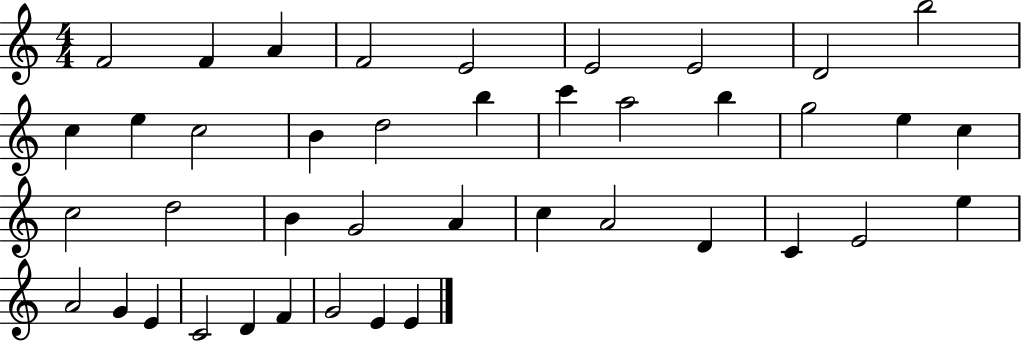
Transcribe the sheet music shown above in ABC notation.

X:1
T:
M:4/4
L:1/8
K:C
F4 F2 A2 | F4 E4 | E4 E4 | D4 b4 |
c2 e2 c4 | B2 d4 b2 | c'2 a4 b2 | g4 e2 c2 |
c4 d4 | B2 G4 A2 | c2 A4 D2 | C2 E4 e2 |
A4 G2 E2 | C4 D2 F2 | G4 E2 E2 |]